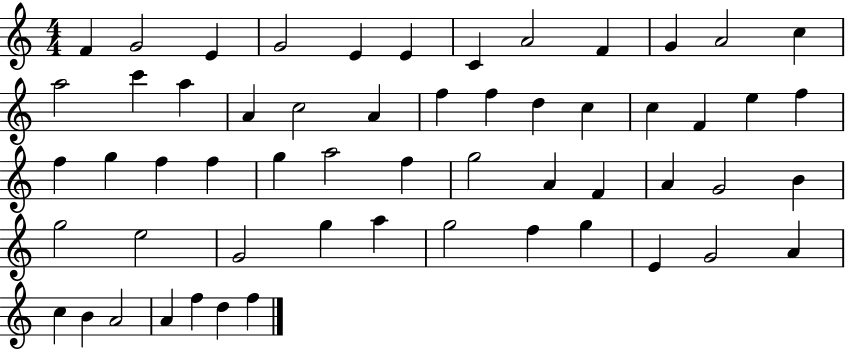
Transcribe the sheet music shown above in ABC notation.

X:1
T:
M:4/4
L:1/8
K:C
F2 G4 E2 | G4 E2 E2 | C2 A4 F2 | G2 A4 c2 |
a4 c'2 a2 | A2 c4 A2 | f2 f2 d2 c2 | c2 F2 e2 f2 |
f2 g2 f2 f2 | g2 a4 f2 | g4 A2 F2 | A2 G4 B2 |
g4 e4 | G4 g2 a2 | g4 f2 g2 | E2 G4 A2 |
c2 B2 A4 | A2 f2 d2 f2 |]